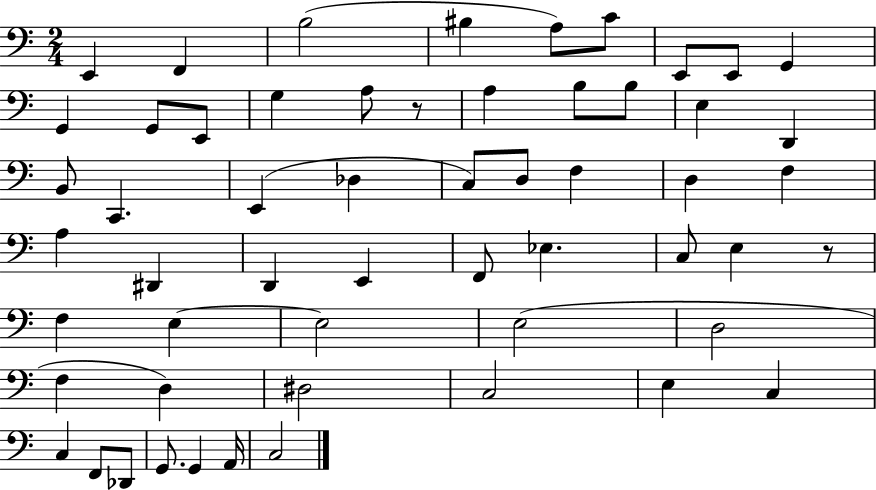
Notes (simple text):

E2/q F2/q B3/h B#3/q A3/e C4/e E2/e E2/e G2/q G2/q G2/e E2/e G3/q A3/e R/e A3/q B3/e B3/e E3/q D2/q B2/e C2/q. E2/q Db3/q C3/e D3/e F3/q D3/q F3/q A3/q D#2/q D2/q E2/q F2/e Eb3/q. C3/e E3/q R/e F3/q E3/q E3/h E3/h D3/h F3/q D3/q D#3/h C3/h E3/q C3/q C3/q F2/e Db2/e G2/e. G2/q A2/s C3/h